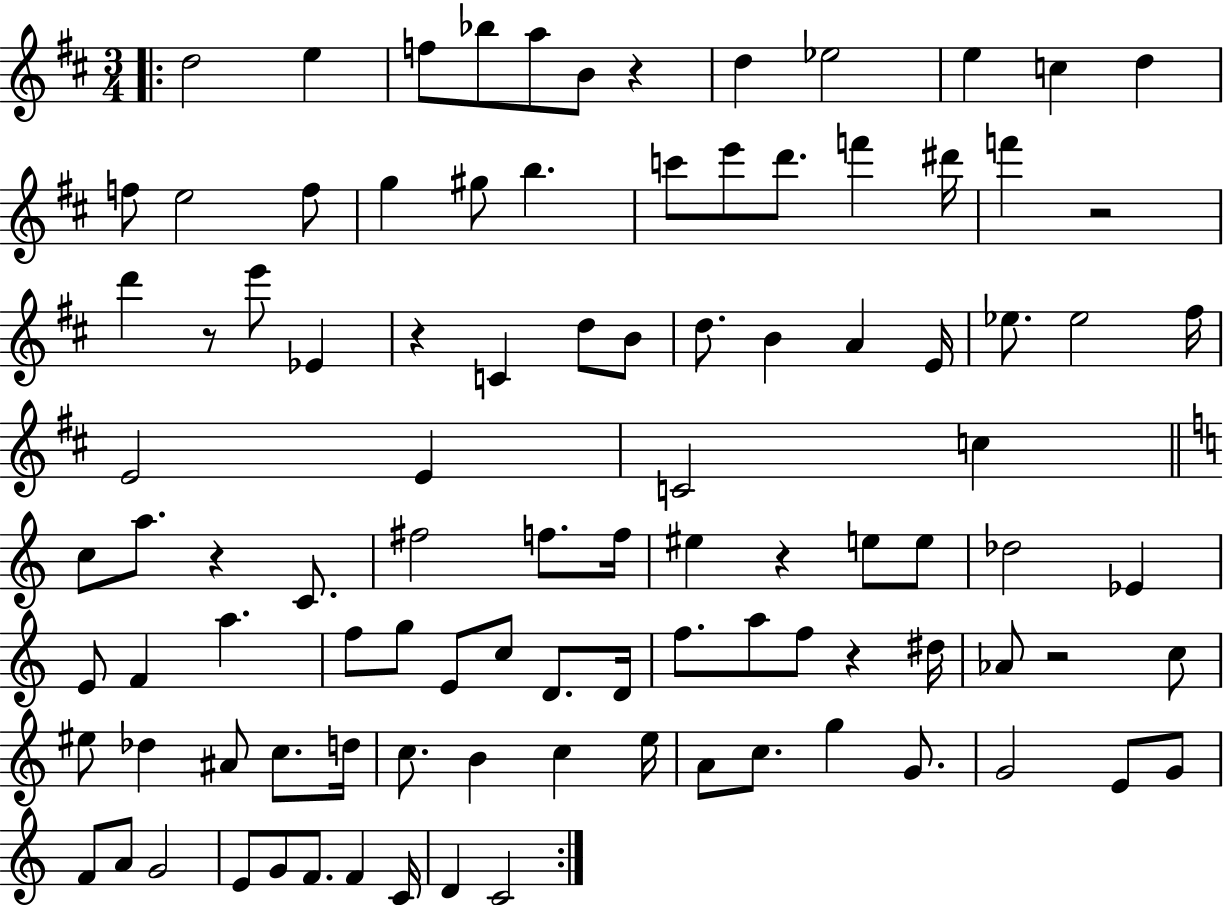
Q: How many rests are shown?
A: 8